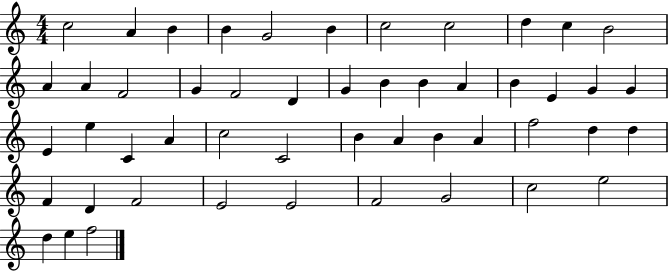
C5/h A4/q B4/q B4/q G4/h B4/q C5/h C5/h D5/q C5/q B4/h A4/q A4/q F4/h G4/q F4/h D4/q G4/q B4/q B4/q A4/q B4/q E4/q G4/q G4/q E4/q E5/q C4/q A4/q C5/h C4/h B4/q A4/q B4/q A4/q F5/h D5/q D5/q F4/q D4/q F4/h E4/h E4/h F4/h G4/h C5/h E5/h D5/q E5/q F5/h